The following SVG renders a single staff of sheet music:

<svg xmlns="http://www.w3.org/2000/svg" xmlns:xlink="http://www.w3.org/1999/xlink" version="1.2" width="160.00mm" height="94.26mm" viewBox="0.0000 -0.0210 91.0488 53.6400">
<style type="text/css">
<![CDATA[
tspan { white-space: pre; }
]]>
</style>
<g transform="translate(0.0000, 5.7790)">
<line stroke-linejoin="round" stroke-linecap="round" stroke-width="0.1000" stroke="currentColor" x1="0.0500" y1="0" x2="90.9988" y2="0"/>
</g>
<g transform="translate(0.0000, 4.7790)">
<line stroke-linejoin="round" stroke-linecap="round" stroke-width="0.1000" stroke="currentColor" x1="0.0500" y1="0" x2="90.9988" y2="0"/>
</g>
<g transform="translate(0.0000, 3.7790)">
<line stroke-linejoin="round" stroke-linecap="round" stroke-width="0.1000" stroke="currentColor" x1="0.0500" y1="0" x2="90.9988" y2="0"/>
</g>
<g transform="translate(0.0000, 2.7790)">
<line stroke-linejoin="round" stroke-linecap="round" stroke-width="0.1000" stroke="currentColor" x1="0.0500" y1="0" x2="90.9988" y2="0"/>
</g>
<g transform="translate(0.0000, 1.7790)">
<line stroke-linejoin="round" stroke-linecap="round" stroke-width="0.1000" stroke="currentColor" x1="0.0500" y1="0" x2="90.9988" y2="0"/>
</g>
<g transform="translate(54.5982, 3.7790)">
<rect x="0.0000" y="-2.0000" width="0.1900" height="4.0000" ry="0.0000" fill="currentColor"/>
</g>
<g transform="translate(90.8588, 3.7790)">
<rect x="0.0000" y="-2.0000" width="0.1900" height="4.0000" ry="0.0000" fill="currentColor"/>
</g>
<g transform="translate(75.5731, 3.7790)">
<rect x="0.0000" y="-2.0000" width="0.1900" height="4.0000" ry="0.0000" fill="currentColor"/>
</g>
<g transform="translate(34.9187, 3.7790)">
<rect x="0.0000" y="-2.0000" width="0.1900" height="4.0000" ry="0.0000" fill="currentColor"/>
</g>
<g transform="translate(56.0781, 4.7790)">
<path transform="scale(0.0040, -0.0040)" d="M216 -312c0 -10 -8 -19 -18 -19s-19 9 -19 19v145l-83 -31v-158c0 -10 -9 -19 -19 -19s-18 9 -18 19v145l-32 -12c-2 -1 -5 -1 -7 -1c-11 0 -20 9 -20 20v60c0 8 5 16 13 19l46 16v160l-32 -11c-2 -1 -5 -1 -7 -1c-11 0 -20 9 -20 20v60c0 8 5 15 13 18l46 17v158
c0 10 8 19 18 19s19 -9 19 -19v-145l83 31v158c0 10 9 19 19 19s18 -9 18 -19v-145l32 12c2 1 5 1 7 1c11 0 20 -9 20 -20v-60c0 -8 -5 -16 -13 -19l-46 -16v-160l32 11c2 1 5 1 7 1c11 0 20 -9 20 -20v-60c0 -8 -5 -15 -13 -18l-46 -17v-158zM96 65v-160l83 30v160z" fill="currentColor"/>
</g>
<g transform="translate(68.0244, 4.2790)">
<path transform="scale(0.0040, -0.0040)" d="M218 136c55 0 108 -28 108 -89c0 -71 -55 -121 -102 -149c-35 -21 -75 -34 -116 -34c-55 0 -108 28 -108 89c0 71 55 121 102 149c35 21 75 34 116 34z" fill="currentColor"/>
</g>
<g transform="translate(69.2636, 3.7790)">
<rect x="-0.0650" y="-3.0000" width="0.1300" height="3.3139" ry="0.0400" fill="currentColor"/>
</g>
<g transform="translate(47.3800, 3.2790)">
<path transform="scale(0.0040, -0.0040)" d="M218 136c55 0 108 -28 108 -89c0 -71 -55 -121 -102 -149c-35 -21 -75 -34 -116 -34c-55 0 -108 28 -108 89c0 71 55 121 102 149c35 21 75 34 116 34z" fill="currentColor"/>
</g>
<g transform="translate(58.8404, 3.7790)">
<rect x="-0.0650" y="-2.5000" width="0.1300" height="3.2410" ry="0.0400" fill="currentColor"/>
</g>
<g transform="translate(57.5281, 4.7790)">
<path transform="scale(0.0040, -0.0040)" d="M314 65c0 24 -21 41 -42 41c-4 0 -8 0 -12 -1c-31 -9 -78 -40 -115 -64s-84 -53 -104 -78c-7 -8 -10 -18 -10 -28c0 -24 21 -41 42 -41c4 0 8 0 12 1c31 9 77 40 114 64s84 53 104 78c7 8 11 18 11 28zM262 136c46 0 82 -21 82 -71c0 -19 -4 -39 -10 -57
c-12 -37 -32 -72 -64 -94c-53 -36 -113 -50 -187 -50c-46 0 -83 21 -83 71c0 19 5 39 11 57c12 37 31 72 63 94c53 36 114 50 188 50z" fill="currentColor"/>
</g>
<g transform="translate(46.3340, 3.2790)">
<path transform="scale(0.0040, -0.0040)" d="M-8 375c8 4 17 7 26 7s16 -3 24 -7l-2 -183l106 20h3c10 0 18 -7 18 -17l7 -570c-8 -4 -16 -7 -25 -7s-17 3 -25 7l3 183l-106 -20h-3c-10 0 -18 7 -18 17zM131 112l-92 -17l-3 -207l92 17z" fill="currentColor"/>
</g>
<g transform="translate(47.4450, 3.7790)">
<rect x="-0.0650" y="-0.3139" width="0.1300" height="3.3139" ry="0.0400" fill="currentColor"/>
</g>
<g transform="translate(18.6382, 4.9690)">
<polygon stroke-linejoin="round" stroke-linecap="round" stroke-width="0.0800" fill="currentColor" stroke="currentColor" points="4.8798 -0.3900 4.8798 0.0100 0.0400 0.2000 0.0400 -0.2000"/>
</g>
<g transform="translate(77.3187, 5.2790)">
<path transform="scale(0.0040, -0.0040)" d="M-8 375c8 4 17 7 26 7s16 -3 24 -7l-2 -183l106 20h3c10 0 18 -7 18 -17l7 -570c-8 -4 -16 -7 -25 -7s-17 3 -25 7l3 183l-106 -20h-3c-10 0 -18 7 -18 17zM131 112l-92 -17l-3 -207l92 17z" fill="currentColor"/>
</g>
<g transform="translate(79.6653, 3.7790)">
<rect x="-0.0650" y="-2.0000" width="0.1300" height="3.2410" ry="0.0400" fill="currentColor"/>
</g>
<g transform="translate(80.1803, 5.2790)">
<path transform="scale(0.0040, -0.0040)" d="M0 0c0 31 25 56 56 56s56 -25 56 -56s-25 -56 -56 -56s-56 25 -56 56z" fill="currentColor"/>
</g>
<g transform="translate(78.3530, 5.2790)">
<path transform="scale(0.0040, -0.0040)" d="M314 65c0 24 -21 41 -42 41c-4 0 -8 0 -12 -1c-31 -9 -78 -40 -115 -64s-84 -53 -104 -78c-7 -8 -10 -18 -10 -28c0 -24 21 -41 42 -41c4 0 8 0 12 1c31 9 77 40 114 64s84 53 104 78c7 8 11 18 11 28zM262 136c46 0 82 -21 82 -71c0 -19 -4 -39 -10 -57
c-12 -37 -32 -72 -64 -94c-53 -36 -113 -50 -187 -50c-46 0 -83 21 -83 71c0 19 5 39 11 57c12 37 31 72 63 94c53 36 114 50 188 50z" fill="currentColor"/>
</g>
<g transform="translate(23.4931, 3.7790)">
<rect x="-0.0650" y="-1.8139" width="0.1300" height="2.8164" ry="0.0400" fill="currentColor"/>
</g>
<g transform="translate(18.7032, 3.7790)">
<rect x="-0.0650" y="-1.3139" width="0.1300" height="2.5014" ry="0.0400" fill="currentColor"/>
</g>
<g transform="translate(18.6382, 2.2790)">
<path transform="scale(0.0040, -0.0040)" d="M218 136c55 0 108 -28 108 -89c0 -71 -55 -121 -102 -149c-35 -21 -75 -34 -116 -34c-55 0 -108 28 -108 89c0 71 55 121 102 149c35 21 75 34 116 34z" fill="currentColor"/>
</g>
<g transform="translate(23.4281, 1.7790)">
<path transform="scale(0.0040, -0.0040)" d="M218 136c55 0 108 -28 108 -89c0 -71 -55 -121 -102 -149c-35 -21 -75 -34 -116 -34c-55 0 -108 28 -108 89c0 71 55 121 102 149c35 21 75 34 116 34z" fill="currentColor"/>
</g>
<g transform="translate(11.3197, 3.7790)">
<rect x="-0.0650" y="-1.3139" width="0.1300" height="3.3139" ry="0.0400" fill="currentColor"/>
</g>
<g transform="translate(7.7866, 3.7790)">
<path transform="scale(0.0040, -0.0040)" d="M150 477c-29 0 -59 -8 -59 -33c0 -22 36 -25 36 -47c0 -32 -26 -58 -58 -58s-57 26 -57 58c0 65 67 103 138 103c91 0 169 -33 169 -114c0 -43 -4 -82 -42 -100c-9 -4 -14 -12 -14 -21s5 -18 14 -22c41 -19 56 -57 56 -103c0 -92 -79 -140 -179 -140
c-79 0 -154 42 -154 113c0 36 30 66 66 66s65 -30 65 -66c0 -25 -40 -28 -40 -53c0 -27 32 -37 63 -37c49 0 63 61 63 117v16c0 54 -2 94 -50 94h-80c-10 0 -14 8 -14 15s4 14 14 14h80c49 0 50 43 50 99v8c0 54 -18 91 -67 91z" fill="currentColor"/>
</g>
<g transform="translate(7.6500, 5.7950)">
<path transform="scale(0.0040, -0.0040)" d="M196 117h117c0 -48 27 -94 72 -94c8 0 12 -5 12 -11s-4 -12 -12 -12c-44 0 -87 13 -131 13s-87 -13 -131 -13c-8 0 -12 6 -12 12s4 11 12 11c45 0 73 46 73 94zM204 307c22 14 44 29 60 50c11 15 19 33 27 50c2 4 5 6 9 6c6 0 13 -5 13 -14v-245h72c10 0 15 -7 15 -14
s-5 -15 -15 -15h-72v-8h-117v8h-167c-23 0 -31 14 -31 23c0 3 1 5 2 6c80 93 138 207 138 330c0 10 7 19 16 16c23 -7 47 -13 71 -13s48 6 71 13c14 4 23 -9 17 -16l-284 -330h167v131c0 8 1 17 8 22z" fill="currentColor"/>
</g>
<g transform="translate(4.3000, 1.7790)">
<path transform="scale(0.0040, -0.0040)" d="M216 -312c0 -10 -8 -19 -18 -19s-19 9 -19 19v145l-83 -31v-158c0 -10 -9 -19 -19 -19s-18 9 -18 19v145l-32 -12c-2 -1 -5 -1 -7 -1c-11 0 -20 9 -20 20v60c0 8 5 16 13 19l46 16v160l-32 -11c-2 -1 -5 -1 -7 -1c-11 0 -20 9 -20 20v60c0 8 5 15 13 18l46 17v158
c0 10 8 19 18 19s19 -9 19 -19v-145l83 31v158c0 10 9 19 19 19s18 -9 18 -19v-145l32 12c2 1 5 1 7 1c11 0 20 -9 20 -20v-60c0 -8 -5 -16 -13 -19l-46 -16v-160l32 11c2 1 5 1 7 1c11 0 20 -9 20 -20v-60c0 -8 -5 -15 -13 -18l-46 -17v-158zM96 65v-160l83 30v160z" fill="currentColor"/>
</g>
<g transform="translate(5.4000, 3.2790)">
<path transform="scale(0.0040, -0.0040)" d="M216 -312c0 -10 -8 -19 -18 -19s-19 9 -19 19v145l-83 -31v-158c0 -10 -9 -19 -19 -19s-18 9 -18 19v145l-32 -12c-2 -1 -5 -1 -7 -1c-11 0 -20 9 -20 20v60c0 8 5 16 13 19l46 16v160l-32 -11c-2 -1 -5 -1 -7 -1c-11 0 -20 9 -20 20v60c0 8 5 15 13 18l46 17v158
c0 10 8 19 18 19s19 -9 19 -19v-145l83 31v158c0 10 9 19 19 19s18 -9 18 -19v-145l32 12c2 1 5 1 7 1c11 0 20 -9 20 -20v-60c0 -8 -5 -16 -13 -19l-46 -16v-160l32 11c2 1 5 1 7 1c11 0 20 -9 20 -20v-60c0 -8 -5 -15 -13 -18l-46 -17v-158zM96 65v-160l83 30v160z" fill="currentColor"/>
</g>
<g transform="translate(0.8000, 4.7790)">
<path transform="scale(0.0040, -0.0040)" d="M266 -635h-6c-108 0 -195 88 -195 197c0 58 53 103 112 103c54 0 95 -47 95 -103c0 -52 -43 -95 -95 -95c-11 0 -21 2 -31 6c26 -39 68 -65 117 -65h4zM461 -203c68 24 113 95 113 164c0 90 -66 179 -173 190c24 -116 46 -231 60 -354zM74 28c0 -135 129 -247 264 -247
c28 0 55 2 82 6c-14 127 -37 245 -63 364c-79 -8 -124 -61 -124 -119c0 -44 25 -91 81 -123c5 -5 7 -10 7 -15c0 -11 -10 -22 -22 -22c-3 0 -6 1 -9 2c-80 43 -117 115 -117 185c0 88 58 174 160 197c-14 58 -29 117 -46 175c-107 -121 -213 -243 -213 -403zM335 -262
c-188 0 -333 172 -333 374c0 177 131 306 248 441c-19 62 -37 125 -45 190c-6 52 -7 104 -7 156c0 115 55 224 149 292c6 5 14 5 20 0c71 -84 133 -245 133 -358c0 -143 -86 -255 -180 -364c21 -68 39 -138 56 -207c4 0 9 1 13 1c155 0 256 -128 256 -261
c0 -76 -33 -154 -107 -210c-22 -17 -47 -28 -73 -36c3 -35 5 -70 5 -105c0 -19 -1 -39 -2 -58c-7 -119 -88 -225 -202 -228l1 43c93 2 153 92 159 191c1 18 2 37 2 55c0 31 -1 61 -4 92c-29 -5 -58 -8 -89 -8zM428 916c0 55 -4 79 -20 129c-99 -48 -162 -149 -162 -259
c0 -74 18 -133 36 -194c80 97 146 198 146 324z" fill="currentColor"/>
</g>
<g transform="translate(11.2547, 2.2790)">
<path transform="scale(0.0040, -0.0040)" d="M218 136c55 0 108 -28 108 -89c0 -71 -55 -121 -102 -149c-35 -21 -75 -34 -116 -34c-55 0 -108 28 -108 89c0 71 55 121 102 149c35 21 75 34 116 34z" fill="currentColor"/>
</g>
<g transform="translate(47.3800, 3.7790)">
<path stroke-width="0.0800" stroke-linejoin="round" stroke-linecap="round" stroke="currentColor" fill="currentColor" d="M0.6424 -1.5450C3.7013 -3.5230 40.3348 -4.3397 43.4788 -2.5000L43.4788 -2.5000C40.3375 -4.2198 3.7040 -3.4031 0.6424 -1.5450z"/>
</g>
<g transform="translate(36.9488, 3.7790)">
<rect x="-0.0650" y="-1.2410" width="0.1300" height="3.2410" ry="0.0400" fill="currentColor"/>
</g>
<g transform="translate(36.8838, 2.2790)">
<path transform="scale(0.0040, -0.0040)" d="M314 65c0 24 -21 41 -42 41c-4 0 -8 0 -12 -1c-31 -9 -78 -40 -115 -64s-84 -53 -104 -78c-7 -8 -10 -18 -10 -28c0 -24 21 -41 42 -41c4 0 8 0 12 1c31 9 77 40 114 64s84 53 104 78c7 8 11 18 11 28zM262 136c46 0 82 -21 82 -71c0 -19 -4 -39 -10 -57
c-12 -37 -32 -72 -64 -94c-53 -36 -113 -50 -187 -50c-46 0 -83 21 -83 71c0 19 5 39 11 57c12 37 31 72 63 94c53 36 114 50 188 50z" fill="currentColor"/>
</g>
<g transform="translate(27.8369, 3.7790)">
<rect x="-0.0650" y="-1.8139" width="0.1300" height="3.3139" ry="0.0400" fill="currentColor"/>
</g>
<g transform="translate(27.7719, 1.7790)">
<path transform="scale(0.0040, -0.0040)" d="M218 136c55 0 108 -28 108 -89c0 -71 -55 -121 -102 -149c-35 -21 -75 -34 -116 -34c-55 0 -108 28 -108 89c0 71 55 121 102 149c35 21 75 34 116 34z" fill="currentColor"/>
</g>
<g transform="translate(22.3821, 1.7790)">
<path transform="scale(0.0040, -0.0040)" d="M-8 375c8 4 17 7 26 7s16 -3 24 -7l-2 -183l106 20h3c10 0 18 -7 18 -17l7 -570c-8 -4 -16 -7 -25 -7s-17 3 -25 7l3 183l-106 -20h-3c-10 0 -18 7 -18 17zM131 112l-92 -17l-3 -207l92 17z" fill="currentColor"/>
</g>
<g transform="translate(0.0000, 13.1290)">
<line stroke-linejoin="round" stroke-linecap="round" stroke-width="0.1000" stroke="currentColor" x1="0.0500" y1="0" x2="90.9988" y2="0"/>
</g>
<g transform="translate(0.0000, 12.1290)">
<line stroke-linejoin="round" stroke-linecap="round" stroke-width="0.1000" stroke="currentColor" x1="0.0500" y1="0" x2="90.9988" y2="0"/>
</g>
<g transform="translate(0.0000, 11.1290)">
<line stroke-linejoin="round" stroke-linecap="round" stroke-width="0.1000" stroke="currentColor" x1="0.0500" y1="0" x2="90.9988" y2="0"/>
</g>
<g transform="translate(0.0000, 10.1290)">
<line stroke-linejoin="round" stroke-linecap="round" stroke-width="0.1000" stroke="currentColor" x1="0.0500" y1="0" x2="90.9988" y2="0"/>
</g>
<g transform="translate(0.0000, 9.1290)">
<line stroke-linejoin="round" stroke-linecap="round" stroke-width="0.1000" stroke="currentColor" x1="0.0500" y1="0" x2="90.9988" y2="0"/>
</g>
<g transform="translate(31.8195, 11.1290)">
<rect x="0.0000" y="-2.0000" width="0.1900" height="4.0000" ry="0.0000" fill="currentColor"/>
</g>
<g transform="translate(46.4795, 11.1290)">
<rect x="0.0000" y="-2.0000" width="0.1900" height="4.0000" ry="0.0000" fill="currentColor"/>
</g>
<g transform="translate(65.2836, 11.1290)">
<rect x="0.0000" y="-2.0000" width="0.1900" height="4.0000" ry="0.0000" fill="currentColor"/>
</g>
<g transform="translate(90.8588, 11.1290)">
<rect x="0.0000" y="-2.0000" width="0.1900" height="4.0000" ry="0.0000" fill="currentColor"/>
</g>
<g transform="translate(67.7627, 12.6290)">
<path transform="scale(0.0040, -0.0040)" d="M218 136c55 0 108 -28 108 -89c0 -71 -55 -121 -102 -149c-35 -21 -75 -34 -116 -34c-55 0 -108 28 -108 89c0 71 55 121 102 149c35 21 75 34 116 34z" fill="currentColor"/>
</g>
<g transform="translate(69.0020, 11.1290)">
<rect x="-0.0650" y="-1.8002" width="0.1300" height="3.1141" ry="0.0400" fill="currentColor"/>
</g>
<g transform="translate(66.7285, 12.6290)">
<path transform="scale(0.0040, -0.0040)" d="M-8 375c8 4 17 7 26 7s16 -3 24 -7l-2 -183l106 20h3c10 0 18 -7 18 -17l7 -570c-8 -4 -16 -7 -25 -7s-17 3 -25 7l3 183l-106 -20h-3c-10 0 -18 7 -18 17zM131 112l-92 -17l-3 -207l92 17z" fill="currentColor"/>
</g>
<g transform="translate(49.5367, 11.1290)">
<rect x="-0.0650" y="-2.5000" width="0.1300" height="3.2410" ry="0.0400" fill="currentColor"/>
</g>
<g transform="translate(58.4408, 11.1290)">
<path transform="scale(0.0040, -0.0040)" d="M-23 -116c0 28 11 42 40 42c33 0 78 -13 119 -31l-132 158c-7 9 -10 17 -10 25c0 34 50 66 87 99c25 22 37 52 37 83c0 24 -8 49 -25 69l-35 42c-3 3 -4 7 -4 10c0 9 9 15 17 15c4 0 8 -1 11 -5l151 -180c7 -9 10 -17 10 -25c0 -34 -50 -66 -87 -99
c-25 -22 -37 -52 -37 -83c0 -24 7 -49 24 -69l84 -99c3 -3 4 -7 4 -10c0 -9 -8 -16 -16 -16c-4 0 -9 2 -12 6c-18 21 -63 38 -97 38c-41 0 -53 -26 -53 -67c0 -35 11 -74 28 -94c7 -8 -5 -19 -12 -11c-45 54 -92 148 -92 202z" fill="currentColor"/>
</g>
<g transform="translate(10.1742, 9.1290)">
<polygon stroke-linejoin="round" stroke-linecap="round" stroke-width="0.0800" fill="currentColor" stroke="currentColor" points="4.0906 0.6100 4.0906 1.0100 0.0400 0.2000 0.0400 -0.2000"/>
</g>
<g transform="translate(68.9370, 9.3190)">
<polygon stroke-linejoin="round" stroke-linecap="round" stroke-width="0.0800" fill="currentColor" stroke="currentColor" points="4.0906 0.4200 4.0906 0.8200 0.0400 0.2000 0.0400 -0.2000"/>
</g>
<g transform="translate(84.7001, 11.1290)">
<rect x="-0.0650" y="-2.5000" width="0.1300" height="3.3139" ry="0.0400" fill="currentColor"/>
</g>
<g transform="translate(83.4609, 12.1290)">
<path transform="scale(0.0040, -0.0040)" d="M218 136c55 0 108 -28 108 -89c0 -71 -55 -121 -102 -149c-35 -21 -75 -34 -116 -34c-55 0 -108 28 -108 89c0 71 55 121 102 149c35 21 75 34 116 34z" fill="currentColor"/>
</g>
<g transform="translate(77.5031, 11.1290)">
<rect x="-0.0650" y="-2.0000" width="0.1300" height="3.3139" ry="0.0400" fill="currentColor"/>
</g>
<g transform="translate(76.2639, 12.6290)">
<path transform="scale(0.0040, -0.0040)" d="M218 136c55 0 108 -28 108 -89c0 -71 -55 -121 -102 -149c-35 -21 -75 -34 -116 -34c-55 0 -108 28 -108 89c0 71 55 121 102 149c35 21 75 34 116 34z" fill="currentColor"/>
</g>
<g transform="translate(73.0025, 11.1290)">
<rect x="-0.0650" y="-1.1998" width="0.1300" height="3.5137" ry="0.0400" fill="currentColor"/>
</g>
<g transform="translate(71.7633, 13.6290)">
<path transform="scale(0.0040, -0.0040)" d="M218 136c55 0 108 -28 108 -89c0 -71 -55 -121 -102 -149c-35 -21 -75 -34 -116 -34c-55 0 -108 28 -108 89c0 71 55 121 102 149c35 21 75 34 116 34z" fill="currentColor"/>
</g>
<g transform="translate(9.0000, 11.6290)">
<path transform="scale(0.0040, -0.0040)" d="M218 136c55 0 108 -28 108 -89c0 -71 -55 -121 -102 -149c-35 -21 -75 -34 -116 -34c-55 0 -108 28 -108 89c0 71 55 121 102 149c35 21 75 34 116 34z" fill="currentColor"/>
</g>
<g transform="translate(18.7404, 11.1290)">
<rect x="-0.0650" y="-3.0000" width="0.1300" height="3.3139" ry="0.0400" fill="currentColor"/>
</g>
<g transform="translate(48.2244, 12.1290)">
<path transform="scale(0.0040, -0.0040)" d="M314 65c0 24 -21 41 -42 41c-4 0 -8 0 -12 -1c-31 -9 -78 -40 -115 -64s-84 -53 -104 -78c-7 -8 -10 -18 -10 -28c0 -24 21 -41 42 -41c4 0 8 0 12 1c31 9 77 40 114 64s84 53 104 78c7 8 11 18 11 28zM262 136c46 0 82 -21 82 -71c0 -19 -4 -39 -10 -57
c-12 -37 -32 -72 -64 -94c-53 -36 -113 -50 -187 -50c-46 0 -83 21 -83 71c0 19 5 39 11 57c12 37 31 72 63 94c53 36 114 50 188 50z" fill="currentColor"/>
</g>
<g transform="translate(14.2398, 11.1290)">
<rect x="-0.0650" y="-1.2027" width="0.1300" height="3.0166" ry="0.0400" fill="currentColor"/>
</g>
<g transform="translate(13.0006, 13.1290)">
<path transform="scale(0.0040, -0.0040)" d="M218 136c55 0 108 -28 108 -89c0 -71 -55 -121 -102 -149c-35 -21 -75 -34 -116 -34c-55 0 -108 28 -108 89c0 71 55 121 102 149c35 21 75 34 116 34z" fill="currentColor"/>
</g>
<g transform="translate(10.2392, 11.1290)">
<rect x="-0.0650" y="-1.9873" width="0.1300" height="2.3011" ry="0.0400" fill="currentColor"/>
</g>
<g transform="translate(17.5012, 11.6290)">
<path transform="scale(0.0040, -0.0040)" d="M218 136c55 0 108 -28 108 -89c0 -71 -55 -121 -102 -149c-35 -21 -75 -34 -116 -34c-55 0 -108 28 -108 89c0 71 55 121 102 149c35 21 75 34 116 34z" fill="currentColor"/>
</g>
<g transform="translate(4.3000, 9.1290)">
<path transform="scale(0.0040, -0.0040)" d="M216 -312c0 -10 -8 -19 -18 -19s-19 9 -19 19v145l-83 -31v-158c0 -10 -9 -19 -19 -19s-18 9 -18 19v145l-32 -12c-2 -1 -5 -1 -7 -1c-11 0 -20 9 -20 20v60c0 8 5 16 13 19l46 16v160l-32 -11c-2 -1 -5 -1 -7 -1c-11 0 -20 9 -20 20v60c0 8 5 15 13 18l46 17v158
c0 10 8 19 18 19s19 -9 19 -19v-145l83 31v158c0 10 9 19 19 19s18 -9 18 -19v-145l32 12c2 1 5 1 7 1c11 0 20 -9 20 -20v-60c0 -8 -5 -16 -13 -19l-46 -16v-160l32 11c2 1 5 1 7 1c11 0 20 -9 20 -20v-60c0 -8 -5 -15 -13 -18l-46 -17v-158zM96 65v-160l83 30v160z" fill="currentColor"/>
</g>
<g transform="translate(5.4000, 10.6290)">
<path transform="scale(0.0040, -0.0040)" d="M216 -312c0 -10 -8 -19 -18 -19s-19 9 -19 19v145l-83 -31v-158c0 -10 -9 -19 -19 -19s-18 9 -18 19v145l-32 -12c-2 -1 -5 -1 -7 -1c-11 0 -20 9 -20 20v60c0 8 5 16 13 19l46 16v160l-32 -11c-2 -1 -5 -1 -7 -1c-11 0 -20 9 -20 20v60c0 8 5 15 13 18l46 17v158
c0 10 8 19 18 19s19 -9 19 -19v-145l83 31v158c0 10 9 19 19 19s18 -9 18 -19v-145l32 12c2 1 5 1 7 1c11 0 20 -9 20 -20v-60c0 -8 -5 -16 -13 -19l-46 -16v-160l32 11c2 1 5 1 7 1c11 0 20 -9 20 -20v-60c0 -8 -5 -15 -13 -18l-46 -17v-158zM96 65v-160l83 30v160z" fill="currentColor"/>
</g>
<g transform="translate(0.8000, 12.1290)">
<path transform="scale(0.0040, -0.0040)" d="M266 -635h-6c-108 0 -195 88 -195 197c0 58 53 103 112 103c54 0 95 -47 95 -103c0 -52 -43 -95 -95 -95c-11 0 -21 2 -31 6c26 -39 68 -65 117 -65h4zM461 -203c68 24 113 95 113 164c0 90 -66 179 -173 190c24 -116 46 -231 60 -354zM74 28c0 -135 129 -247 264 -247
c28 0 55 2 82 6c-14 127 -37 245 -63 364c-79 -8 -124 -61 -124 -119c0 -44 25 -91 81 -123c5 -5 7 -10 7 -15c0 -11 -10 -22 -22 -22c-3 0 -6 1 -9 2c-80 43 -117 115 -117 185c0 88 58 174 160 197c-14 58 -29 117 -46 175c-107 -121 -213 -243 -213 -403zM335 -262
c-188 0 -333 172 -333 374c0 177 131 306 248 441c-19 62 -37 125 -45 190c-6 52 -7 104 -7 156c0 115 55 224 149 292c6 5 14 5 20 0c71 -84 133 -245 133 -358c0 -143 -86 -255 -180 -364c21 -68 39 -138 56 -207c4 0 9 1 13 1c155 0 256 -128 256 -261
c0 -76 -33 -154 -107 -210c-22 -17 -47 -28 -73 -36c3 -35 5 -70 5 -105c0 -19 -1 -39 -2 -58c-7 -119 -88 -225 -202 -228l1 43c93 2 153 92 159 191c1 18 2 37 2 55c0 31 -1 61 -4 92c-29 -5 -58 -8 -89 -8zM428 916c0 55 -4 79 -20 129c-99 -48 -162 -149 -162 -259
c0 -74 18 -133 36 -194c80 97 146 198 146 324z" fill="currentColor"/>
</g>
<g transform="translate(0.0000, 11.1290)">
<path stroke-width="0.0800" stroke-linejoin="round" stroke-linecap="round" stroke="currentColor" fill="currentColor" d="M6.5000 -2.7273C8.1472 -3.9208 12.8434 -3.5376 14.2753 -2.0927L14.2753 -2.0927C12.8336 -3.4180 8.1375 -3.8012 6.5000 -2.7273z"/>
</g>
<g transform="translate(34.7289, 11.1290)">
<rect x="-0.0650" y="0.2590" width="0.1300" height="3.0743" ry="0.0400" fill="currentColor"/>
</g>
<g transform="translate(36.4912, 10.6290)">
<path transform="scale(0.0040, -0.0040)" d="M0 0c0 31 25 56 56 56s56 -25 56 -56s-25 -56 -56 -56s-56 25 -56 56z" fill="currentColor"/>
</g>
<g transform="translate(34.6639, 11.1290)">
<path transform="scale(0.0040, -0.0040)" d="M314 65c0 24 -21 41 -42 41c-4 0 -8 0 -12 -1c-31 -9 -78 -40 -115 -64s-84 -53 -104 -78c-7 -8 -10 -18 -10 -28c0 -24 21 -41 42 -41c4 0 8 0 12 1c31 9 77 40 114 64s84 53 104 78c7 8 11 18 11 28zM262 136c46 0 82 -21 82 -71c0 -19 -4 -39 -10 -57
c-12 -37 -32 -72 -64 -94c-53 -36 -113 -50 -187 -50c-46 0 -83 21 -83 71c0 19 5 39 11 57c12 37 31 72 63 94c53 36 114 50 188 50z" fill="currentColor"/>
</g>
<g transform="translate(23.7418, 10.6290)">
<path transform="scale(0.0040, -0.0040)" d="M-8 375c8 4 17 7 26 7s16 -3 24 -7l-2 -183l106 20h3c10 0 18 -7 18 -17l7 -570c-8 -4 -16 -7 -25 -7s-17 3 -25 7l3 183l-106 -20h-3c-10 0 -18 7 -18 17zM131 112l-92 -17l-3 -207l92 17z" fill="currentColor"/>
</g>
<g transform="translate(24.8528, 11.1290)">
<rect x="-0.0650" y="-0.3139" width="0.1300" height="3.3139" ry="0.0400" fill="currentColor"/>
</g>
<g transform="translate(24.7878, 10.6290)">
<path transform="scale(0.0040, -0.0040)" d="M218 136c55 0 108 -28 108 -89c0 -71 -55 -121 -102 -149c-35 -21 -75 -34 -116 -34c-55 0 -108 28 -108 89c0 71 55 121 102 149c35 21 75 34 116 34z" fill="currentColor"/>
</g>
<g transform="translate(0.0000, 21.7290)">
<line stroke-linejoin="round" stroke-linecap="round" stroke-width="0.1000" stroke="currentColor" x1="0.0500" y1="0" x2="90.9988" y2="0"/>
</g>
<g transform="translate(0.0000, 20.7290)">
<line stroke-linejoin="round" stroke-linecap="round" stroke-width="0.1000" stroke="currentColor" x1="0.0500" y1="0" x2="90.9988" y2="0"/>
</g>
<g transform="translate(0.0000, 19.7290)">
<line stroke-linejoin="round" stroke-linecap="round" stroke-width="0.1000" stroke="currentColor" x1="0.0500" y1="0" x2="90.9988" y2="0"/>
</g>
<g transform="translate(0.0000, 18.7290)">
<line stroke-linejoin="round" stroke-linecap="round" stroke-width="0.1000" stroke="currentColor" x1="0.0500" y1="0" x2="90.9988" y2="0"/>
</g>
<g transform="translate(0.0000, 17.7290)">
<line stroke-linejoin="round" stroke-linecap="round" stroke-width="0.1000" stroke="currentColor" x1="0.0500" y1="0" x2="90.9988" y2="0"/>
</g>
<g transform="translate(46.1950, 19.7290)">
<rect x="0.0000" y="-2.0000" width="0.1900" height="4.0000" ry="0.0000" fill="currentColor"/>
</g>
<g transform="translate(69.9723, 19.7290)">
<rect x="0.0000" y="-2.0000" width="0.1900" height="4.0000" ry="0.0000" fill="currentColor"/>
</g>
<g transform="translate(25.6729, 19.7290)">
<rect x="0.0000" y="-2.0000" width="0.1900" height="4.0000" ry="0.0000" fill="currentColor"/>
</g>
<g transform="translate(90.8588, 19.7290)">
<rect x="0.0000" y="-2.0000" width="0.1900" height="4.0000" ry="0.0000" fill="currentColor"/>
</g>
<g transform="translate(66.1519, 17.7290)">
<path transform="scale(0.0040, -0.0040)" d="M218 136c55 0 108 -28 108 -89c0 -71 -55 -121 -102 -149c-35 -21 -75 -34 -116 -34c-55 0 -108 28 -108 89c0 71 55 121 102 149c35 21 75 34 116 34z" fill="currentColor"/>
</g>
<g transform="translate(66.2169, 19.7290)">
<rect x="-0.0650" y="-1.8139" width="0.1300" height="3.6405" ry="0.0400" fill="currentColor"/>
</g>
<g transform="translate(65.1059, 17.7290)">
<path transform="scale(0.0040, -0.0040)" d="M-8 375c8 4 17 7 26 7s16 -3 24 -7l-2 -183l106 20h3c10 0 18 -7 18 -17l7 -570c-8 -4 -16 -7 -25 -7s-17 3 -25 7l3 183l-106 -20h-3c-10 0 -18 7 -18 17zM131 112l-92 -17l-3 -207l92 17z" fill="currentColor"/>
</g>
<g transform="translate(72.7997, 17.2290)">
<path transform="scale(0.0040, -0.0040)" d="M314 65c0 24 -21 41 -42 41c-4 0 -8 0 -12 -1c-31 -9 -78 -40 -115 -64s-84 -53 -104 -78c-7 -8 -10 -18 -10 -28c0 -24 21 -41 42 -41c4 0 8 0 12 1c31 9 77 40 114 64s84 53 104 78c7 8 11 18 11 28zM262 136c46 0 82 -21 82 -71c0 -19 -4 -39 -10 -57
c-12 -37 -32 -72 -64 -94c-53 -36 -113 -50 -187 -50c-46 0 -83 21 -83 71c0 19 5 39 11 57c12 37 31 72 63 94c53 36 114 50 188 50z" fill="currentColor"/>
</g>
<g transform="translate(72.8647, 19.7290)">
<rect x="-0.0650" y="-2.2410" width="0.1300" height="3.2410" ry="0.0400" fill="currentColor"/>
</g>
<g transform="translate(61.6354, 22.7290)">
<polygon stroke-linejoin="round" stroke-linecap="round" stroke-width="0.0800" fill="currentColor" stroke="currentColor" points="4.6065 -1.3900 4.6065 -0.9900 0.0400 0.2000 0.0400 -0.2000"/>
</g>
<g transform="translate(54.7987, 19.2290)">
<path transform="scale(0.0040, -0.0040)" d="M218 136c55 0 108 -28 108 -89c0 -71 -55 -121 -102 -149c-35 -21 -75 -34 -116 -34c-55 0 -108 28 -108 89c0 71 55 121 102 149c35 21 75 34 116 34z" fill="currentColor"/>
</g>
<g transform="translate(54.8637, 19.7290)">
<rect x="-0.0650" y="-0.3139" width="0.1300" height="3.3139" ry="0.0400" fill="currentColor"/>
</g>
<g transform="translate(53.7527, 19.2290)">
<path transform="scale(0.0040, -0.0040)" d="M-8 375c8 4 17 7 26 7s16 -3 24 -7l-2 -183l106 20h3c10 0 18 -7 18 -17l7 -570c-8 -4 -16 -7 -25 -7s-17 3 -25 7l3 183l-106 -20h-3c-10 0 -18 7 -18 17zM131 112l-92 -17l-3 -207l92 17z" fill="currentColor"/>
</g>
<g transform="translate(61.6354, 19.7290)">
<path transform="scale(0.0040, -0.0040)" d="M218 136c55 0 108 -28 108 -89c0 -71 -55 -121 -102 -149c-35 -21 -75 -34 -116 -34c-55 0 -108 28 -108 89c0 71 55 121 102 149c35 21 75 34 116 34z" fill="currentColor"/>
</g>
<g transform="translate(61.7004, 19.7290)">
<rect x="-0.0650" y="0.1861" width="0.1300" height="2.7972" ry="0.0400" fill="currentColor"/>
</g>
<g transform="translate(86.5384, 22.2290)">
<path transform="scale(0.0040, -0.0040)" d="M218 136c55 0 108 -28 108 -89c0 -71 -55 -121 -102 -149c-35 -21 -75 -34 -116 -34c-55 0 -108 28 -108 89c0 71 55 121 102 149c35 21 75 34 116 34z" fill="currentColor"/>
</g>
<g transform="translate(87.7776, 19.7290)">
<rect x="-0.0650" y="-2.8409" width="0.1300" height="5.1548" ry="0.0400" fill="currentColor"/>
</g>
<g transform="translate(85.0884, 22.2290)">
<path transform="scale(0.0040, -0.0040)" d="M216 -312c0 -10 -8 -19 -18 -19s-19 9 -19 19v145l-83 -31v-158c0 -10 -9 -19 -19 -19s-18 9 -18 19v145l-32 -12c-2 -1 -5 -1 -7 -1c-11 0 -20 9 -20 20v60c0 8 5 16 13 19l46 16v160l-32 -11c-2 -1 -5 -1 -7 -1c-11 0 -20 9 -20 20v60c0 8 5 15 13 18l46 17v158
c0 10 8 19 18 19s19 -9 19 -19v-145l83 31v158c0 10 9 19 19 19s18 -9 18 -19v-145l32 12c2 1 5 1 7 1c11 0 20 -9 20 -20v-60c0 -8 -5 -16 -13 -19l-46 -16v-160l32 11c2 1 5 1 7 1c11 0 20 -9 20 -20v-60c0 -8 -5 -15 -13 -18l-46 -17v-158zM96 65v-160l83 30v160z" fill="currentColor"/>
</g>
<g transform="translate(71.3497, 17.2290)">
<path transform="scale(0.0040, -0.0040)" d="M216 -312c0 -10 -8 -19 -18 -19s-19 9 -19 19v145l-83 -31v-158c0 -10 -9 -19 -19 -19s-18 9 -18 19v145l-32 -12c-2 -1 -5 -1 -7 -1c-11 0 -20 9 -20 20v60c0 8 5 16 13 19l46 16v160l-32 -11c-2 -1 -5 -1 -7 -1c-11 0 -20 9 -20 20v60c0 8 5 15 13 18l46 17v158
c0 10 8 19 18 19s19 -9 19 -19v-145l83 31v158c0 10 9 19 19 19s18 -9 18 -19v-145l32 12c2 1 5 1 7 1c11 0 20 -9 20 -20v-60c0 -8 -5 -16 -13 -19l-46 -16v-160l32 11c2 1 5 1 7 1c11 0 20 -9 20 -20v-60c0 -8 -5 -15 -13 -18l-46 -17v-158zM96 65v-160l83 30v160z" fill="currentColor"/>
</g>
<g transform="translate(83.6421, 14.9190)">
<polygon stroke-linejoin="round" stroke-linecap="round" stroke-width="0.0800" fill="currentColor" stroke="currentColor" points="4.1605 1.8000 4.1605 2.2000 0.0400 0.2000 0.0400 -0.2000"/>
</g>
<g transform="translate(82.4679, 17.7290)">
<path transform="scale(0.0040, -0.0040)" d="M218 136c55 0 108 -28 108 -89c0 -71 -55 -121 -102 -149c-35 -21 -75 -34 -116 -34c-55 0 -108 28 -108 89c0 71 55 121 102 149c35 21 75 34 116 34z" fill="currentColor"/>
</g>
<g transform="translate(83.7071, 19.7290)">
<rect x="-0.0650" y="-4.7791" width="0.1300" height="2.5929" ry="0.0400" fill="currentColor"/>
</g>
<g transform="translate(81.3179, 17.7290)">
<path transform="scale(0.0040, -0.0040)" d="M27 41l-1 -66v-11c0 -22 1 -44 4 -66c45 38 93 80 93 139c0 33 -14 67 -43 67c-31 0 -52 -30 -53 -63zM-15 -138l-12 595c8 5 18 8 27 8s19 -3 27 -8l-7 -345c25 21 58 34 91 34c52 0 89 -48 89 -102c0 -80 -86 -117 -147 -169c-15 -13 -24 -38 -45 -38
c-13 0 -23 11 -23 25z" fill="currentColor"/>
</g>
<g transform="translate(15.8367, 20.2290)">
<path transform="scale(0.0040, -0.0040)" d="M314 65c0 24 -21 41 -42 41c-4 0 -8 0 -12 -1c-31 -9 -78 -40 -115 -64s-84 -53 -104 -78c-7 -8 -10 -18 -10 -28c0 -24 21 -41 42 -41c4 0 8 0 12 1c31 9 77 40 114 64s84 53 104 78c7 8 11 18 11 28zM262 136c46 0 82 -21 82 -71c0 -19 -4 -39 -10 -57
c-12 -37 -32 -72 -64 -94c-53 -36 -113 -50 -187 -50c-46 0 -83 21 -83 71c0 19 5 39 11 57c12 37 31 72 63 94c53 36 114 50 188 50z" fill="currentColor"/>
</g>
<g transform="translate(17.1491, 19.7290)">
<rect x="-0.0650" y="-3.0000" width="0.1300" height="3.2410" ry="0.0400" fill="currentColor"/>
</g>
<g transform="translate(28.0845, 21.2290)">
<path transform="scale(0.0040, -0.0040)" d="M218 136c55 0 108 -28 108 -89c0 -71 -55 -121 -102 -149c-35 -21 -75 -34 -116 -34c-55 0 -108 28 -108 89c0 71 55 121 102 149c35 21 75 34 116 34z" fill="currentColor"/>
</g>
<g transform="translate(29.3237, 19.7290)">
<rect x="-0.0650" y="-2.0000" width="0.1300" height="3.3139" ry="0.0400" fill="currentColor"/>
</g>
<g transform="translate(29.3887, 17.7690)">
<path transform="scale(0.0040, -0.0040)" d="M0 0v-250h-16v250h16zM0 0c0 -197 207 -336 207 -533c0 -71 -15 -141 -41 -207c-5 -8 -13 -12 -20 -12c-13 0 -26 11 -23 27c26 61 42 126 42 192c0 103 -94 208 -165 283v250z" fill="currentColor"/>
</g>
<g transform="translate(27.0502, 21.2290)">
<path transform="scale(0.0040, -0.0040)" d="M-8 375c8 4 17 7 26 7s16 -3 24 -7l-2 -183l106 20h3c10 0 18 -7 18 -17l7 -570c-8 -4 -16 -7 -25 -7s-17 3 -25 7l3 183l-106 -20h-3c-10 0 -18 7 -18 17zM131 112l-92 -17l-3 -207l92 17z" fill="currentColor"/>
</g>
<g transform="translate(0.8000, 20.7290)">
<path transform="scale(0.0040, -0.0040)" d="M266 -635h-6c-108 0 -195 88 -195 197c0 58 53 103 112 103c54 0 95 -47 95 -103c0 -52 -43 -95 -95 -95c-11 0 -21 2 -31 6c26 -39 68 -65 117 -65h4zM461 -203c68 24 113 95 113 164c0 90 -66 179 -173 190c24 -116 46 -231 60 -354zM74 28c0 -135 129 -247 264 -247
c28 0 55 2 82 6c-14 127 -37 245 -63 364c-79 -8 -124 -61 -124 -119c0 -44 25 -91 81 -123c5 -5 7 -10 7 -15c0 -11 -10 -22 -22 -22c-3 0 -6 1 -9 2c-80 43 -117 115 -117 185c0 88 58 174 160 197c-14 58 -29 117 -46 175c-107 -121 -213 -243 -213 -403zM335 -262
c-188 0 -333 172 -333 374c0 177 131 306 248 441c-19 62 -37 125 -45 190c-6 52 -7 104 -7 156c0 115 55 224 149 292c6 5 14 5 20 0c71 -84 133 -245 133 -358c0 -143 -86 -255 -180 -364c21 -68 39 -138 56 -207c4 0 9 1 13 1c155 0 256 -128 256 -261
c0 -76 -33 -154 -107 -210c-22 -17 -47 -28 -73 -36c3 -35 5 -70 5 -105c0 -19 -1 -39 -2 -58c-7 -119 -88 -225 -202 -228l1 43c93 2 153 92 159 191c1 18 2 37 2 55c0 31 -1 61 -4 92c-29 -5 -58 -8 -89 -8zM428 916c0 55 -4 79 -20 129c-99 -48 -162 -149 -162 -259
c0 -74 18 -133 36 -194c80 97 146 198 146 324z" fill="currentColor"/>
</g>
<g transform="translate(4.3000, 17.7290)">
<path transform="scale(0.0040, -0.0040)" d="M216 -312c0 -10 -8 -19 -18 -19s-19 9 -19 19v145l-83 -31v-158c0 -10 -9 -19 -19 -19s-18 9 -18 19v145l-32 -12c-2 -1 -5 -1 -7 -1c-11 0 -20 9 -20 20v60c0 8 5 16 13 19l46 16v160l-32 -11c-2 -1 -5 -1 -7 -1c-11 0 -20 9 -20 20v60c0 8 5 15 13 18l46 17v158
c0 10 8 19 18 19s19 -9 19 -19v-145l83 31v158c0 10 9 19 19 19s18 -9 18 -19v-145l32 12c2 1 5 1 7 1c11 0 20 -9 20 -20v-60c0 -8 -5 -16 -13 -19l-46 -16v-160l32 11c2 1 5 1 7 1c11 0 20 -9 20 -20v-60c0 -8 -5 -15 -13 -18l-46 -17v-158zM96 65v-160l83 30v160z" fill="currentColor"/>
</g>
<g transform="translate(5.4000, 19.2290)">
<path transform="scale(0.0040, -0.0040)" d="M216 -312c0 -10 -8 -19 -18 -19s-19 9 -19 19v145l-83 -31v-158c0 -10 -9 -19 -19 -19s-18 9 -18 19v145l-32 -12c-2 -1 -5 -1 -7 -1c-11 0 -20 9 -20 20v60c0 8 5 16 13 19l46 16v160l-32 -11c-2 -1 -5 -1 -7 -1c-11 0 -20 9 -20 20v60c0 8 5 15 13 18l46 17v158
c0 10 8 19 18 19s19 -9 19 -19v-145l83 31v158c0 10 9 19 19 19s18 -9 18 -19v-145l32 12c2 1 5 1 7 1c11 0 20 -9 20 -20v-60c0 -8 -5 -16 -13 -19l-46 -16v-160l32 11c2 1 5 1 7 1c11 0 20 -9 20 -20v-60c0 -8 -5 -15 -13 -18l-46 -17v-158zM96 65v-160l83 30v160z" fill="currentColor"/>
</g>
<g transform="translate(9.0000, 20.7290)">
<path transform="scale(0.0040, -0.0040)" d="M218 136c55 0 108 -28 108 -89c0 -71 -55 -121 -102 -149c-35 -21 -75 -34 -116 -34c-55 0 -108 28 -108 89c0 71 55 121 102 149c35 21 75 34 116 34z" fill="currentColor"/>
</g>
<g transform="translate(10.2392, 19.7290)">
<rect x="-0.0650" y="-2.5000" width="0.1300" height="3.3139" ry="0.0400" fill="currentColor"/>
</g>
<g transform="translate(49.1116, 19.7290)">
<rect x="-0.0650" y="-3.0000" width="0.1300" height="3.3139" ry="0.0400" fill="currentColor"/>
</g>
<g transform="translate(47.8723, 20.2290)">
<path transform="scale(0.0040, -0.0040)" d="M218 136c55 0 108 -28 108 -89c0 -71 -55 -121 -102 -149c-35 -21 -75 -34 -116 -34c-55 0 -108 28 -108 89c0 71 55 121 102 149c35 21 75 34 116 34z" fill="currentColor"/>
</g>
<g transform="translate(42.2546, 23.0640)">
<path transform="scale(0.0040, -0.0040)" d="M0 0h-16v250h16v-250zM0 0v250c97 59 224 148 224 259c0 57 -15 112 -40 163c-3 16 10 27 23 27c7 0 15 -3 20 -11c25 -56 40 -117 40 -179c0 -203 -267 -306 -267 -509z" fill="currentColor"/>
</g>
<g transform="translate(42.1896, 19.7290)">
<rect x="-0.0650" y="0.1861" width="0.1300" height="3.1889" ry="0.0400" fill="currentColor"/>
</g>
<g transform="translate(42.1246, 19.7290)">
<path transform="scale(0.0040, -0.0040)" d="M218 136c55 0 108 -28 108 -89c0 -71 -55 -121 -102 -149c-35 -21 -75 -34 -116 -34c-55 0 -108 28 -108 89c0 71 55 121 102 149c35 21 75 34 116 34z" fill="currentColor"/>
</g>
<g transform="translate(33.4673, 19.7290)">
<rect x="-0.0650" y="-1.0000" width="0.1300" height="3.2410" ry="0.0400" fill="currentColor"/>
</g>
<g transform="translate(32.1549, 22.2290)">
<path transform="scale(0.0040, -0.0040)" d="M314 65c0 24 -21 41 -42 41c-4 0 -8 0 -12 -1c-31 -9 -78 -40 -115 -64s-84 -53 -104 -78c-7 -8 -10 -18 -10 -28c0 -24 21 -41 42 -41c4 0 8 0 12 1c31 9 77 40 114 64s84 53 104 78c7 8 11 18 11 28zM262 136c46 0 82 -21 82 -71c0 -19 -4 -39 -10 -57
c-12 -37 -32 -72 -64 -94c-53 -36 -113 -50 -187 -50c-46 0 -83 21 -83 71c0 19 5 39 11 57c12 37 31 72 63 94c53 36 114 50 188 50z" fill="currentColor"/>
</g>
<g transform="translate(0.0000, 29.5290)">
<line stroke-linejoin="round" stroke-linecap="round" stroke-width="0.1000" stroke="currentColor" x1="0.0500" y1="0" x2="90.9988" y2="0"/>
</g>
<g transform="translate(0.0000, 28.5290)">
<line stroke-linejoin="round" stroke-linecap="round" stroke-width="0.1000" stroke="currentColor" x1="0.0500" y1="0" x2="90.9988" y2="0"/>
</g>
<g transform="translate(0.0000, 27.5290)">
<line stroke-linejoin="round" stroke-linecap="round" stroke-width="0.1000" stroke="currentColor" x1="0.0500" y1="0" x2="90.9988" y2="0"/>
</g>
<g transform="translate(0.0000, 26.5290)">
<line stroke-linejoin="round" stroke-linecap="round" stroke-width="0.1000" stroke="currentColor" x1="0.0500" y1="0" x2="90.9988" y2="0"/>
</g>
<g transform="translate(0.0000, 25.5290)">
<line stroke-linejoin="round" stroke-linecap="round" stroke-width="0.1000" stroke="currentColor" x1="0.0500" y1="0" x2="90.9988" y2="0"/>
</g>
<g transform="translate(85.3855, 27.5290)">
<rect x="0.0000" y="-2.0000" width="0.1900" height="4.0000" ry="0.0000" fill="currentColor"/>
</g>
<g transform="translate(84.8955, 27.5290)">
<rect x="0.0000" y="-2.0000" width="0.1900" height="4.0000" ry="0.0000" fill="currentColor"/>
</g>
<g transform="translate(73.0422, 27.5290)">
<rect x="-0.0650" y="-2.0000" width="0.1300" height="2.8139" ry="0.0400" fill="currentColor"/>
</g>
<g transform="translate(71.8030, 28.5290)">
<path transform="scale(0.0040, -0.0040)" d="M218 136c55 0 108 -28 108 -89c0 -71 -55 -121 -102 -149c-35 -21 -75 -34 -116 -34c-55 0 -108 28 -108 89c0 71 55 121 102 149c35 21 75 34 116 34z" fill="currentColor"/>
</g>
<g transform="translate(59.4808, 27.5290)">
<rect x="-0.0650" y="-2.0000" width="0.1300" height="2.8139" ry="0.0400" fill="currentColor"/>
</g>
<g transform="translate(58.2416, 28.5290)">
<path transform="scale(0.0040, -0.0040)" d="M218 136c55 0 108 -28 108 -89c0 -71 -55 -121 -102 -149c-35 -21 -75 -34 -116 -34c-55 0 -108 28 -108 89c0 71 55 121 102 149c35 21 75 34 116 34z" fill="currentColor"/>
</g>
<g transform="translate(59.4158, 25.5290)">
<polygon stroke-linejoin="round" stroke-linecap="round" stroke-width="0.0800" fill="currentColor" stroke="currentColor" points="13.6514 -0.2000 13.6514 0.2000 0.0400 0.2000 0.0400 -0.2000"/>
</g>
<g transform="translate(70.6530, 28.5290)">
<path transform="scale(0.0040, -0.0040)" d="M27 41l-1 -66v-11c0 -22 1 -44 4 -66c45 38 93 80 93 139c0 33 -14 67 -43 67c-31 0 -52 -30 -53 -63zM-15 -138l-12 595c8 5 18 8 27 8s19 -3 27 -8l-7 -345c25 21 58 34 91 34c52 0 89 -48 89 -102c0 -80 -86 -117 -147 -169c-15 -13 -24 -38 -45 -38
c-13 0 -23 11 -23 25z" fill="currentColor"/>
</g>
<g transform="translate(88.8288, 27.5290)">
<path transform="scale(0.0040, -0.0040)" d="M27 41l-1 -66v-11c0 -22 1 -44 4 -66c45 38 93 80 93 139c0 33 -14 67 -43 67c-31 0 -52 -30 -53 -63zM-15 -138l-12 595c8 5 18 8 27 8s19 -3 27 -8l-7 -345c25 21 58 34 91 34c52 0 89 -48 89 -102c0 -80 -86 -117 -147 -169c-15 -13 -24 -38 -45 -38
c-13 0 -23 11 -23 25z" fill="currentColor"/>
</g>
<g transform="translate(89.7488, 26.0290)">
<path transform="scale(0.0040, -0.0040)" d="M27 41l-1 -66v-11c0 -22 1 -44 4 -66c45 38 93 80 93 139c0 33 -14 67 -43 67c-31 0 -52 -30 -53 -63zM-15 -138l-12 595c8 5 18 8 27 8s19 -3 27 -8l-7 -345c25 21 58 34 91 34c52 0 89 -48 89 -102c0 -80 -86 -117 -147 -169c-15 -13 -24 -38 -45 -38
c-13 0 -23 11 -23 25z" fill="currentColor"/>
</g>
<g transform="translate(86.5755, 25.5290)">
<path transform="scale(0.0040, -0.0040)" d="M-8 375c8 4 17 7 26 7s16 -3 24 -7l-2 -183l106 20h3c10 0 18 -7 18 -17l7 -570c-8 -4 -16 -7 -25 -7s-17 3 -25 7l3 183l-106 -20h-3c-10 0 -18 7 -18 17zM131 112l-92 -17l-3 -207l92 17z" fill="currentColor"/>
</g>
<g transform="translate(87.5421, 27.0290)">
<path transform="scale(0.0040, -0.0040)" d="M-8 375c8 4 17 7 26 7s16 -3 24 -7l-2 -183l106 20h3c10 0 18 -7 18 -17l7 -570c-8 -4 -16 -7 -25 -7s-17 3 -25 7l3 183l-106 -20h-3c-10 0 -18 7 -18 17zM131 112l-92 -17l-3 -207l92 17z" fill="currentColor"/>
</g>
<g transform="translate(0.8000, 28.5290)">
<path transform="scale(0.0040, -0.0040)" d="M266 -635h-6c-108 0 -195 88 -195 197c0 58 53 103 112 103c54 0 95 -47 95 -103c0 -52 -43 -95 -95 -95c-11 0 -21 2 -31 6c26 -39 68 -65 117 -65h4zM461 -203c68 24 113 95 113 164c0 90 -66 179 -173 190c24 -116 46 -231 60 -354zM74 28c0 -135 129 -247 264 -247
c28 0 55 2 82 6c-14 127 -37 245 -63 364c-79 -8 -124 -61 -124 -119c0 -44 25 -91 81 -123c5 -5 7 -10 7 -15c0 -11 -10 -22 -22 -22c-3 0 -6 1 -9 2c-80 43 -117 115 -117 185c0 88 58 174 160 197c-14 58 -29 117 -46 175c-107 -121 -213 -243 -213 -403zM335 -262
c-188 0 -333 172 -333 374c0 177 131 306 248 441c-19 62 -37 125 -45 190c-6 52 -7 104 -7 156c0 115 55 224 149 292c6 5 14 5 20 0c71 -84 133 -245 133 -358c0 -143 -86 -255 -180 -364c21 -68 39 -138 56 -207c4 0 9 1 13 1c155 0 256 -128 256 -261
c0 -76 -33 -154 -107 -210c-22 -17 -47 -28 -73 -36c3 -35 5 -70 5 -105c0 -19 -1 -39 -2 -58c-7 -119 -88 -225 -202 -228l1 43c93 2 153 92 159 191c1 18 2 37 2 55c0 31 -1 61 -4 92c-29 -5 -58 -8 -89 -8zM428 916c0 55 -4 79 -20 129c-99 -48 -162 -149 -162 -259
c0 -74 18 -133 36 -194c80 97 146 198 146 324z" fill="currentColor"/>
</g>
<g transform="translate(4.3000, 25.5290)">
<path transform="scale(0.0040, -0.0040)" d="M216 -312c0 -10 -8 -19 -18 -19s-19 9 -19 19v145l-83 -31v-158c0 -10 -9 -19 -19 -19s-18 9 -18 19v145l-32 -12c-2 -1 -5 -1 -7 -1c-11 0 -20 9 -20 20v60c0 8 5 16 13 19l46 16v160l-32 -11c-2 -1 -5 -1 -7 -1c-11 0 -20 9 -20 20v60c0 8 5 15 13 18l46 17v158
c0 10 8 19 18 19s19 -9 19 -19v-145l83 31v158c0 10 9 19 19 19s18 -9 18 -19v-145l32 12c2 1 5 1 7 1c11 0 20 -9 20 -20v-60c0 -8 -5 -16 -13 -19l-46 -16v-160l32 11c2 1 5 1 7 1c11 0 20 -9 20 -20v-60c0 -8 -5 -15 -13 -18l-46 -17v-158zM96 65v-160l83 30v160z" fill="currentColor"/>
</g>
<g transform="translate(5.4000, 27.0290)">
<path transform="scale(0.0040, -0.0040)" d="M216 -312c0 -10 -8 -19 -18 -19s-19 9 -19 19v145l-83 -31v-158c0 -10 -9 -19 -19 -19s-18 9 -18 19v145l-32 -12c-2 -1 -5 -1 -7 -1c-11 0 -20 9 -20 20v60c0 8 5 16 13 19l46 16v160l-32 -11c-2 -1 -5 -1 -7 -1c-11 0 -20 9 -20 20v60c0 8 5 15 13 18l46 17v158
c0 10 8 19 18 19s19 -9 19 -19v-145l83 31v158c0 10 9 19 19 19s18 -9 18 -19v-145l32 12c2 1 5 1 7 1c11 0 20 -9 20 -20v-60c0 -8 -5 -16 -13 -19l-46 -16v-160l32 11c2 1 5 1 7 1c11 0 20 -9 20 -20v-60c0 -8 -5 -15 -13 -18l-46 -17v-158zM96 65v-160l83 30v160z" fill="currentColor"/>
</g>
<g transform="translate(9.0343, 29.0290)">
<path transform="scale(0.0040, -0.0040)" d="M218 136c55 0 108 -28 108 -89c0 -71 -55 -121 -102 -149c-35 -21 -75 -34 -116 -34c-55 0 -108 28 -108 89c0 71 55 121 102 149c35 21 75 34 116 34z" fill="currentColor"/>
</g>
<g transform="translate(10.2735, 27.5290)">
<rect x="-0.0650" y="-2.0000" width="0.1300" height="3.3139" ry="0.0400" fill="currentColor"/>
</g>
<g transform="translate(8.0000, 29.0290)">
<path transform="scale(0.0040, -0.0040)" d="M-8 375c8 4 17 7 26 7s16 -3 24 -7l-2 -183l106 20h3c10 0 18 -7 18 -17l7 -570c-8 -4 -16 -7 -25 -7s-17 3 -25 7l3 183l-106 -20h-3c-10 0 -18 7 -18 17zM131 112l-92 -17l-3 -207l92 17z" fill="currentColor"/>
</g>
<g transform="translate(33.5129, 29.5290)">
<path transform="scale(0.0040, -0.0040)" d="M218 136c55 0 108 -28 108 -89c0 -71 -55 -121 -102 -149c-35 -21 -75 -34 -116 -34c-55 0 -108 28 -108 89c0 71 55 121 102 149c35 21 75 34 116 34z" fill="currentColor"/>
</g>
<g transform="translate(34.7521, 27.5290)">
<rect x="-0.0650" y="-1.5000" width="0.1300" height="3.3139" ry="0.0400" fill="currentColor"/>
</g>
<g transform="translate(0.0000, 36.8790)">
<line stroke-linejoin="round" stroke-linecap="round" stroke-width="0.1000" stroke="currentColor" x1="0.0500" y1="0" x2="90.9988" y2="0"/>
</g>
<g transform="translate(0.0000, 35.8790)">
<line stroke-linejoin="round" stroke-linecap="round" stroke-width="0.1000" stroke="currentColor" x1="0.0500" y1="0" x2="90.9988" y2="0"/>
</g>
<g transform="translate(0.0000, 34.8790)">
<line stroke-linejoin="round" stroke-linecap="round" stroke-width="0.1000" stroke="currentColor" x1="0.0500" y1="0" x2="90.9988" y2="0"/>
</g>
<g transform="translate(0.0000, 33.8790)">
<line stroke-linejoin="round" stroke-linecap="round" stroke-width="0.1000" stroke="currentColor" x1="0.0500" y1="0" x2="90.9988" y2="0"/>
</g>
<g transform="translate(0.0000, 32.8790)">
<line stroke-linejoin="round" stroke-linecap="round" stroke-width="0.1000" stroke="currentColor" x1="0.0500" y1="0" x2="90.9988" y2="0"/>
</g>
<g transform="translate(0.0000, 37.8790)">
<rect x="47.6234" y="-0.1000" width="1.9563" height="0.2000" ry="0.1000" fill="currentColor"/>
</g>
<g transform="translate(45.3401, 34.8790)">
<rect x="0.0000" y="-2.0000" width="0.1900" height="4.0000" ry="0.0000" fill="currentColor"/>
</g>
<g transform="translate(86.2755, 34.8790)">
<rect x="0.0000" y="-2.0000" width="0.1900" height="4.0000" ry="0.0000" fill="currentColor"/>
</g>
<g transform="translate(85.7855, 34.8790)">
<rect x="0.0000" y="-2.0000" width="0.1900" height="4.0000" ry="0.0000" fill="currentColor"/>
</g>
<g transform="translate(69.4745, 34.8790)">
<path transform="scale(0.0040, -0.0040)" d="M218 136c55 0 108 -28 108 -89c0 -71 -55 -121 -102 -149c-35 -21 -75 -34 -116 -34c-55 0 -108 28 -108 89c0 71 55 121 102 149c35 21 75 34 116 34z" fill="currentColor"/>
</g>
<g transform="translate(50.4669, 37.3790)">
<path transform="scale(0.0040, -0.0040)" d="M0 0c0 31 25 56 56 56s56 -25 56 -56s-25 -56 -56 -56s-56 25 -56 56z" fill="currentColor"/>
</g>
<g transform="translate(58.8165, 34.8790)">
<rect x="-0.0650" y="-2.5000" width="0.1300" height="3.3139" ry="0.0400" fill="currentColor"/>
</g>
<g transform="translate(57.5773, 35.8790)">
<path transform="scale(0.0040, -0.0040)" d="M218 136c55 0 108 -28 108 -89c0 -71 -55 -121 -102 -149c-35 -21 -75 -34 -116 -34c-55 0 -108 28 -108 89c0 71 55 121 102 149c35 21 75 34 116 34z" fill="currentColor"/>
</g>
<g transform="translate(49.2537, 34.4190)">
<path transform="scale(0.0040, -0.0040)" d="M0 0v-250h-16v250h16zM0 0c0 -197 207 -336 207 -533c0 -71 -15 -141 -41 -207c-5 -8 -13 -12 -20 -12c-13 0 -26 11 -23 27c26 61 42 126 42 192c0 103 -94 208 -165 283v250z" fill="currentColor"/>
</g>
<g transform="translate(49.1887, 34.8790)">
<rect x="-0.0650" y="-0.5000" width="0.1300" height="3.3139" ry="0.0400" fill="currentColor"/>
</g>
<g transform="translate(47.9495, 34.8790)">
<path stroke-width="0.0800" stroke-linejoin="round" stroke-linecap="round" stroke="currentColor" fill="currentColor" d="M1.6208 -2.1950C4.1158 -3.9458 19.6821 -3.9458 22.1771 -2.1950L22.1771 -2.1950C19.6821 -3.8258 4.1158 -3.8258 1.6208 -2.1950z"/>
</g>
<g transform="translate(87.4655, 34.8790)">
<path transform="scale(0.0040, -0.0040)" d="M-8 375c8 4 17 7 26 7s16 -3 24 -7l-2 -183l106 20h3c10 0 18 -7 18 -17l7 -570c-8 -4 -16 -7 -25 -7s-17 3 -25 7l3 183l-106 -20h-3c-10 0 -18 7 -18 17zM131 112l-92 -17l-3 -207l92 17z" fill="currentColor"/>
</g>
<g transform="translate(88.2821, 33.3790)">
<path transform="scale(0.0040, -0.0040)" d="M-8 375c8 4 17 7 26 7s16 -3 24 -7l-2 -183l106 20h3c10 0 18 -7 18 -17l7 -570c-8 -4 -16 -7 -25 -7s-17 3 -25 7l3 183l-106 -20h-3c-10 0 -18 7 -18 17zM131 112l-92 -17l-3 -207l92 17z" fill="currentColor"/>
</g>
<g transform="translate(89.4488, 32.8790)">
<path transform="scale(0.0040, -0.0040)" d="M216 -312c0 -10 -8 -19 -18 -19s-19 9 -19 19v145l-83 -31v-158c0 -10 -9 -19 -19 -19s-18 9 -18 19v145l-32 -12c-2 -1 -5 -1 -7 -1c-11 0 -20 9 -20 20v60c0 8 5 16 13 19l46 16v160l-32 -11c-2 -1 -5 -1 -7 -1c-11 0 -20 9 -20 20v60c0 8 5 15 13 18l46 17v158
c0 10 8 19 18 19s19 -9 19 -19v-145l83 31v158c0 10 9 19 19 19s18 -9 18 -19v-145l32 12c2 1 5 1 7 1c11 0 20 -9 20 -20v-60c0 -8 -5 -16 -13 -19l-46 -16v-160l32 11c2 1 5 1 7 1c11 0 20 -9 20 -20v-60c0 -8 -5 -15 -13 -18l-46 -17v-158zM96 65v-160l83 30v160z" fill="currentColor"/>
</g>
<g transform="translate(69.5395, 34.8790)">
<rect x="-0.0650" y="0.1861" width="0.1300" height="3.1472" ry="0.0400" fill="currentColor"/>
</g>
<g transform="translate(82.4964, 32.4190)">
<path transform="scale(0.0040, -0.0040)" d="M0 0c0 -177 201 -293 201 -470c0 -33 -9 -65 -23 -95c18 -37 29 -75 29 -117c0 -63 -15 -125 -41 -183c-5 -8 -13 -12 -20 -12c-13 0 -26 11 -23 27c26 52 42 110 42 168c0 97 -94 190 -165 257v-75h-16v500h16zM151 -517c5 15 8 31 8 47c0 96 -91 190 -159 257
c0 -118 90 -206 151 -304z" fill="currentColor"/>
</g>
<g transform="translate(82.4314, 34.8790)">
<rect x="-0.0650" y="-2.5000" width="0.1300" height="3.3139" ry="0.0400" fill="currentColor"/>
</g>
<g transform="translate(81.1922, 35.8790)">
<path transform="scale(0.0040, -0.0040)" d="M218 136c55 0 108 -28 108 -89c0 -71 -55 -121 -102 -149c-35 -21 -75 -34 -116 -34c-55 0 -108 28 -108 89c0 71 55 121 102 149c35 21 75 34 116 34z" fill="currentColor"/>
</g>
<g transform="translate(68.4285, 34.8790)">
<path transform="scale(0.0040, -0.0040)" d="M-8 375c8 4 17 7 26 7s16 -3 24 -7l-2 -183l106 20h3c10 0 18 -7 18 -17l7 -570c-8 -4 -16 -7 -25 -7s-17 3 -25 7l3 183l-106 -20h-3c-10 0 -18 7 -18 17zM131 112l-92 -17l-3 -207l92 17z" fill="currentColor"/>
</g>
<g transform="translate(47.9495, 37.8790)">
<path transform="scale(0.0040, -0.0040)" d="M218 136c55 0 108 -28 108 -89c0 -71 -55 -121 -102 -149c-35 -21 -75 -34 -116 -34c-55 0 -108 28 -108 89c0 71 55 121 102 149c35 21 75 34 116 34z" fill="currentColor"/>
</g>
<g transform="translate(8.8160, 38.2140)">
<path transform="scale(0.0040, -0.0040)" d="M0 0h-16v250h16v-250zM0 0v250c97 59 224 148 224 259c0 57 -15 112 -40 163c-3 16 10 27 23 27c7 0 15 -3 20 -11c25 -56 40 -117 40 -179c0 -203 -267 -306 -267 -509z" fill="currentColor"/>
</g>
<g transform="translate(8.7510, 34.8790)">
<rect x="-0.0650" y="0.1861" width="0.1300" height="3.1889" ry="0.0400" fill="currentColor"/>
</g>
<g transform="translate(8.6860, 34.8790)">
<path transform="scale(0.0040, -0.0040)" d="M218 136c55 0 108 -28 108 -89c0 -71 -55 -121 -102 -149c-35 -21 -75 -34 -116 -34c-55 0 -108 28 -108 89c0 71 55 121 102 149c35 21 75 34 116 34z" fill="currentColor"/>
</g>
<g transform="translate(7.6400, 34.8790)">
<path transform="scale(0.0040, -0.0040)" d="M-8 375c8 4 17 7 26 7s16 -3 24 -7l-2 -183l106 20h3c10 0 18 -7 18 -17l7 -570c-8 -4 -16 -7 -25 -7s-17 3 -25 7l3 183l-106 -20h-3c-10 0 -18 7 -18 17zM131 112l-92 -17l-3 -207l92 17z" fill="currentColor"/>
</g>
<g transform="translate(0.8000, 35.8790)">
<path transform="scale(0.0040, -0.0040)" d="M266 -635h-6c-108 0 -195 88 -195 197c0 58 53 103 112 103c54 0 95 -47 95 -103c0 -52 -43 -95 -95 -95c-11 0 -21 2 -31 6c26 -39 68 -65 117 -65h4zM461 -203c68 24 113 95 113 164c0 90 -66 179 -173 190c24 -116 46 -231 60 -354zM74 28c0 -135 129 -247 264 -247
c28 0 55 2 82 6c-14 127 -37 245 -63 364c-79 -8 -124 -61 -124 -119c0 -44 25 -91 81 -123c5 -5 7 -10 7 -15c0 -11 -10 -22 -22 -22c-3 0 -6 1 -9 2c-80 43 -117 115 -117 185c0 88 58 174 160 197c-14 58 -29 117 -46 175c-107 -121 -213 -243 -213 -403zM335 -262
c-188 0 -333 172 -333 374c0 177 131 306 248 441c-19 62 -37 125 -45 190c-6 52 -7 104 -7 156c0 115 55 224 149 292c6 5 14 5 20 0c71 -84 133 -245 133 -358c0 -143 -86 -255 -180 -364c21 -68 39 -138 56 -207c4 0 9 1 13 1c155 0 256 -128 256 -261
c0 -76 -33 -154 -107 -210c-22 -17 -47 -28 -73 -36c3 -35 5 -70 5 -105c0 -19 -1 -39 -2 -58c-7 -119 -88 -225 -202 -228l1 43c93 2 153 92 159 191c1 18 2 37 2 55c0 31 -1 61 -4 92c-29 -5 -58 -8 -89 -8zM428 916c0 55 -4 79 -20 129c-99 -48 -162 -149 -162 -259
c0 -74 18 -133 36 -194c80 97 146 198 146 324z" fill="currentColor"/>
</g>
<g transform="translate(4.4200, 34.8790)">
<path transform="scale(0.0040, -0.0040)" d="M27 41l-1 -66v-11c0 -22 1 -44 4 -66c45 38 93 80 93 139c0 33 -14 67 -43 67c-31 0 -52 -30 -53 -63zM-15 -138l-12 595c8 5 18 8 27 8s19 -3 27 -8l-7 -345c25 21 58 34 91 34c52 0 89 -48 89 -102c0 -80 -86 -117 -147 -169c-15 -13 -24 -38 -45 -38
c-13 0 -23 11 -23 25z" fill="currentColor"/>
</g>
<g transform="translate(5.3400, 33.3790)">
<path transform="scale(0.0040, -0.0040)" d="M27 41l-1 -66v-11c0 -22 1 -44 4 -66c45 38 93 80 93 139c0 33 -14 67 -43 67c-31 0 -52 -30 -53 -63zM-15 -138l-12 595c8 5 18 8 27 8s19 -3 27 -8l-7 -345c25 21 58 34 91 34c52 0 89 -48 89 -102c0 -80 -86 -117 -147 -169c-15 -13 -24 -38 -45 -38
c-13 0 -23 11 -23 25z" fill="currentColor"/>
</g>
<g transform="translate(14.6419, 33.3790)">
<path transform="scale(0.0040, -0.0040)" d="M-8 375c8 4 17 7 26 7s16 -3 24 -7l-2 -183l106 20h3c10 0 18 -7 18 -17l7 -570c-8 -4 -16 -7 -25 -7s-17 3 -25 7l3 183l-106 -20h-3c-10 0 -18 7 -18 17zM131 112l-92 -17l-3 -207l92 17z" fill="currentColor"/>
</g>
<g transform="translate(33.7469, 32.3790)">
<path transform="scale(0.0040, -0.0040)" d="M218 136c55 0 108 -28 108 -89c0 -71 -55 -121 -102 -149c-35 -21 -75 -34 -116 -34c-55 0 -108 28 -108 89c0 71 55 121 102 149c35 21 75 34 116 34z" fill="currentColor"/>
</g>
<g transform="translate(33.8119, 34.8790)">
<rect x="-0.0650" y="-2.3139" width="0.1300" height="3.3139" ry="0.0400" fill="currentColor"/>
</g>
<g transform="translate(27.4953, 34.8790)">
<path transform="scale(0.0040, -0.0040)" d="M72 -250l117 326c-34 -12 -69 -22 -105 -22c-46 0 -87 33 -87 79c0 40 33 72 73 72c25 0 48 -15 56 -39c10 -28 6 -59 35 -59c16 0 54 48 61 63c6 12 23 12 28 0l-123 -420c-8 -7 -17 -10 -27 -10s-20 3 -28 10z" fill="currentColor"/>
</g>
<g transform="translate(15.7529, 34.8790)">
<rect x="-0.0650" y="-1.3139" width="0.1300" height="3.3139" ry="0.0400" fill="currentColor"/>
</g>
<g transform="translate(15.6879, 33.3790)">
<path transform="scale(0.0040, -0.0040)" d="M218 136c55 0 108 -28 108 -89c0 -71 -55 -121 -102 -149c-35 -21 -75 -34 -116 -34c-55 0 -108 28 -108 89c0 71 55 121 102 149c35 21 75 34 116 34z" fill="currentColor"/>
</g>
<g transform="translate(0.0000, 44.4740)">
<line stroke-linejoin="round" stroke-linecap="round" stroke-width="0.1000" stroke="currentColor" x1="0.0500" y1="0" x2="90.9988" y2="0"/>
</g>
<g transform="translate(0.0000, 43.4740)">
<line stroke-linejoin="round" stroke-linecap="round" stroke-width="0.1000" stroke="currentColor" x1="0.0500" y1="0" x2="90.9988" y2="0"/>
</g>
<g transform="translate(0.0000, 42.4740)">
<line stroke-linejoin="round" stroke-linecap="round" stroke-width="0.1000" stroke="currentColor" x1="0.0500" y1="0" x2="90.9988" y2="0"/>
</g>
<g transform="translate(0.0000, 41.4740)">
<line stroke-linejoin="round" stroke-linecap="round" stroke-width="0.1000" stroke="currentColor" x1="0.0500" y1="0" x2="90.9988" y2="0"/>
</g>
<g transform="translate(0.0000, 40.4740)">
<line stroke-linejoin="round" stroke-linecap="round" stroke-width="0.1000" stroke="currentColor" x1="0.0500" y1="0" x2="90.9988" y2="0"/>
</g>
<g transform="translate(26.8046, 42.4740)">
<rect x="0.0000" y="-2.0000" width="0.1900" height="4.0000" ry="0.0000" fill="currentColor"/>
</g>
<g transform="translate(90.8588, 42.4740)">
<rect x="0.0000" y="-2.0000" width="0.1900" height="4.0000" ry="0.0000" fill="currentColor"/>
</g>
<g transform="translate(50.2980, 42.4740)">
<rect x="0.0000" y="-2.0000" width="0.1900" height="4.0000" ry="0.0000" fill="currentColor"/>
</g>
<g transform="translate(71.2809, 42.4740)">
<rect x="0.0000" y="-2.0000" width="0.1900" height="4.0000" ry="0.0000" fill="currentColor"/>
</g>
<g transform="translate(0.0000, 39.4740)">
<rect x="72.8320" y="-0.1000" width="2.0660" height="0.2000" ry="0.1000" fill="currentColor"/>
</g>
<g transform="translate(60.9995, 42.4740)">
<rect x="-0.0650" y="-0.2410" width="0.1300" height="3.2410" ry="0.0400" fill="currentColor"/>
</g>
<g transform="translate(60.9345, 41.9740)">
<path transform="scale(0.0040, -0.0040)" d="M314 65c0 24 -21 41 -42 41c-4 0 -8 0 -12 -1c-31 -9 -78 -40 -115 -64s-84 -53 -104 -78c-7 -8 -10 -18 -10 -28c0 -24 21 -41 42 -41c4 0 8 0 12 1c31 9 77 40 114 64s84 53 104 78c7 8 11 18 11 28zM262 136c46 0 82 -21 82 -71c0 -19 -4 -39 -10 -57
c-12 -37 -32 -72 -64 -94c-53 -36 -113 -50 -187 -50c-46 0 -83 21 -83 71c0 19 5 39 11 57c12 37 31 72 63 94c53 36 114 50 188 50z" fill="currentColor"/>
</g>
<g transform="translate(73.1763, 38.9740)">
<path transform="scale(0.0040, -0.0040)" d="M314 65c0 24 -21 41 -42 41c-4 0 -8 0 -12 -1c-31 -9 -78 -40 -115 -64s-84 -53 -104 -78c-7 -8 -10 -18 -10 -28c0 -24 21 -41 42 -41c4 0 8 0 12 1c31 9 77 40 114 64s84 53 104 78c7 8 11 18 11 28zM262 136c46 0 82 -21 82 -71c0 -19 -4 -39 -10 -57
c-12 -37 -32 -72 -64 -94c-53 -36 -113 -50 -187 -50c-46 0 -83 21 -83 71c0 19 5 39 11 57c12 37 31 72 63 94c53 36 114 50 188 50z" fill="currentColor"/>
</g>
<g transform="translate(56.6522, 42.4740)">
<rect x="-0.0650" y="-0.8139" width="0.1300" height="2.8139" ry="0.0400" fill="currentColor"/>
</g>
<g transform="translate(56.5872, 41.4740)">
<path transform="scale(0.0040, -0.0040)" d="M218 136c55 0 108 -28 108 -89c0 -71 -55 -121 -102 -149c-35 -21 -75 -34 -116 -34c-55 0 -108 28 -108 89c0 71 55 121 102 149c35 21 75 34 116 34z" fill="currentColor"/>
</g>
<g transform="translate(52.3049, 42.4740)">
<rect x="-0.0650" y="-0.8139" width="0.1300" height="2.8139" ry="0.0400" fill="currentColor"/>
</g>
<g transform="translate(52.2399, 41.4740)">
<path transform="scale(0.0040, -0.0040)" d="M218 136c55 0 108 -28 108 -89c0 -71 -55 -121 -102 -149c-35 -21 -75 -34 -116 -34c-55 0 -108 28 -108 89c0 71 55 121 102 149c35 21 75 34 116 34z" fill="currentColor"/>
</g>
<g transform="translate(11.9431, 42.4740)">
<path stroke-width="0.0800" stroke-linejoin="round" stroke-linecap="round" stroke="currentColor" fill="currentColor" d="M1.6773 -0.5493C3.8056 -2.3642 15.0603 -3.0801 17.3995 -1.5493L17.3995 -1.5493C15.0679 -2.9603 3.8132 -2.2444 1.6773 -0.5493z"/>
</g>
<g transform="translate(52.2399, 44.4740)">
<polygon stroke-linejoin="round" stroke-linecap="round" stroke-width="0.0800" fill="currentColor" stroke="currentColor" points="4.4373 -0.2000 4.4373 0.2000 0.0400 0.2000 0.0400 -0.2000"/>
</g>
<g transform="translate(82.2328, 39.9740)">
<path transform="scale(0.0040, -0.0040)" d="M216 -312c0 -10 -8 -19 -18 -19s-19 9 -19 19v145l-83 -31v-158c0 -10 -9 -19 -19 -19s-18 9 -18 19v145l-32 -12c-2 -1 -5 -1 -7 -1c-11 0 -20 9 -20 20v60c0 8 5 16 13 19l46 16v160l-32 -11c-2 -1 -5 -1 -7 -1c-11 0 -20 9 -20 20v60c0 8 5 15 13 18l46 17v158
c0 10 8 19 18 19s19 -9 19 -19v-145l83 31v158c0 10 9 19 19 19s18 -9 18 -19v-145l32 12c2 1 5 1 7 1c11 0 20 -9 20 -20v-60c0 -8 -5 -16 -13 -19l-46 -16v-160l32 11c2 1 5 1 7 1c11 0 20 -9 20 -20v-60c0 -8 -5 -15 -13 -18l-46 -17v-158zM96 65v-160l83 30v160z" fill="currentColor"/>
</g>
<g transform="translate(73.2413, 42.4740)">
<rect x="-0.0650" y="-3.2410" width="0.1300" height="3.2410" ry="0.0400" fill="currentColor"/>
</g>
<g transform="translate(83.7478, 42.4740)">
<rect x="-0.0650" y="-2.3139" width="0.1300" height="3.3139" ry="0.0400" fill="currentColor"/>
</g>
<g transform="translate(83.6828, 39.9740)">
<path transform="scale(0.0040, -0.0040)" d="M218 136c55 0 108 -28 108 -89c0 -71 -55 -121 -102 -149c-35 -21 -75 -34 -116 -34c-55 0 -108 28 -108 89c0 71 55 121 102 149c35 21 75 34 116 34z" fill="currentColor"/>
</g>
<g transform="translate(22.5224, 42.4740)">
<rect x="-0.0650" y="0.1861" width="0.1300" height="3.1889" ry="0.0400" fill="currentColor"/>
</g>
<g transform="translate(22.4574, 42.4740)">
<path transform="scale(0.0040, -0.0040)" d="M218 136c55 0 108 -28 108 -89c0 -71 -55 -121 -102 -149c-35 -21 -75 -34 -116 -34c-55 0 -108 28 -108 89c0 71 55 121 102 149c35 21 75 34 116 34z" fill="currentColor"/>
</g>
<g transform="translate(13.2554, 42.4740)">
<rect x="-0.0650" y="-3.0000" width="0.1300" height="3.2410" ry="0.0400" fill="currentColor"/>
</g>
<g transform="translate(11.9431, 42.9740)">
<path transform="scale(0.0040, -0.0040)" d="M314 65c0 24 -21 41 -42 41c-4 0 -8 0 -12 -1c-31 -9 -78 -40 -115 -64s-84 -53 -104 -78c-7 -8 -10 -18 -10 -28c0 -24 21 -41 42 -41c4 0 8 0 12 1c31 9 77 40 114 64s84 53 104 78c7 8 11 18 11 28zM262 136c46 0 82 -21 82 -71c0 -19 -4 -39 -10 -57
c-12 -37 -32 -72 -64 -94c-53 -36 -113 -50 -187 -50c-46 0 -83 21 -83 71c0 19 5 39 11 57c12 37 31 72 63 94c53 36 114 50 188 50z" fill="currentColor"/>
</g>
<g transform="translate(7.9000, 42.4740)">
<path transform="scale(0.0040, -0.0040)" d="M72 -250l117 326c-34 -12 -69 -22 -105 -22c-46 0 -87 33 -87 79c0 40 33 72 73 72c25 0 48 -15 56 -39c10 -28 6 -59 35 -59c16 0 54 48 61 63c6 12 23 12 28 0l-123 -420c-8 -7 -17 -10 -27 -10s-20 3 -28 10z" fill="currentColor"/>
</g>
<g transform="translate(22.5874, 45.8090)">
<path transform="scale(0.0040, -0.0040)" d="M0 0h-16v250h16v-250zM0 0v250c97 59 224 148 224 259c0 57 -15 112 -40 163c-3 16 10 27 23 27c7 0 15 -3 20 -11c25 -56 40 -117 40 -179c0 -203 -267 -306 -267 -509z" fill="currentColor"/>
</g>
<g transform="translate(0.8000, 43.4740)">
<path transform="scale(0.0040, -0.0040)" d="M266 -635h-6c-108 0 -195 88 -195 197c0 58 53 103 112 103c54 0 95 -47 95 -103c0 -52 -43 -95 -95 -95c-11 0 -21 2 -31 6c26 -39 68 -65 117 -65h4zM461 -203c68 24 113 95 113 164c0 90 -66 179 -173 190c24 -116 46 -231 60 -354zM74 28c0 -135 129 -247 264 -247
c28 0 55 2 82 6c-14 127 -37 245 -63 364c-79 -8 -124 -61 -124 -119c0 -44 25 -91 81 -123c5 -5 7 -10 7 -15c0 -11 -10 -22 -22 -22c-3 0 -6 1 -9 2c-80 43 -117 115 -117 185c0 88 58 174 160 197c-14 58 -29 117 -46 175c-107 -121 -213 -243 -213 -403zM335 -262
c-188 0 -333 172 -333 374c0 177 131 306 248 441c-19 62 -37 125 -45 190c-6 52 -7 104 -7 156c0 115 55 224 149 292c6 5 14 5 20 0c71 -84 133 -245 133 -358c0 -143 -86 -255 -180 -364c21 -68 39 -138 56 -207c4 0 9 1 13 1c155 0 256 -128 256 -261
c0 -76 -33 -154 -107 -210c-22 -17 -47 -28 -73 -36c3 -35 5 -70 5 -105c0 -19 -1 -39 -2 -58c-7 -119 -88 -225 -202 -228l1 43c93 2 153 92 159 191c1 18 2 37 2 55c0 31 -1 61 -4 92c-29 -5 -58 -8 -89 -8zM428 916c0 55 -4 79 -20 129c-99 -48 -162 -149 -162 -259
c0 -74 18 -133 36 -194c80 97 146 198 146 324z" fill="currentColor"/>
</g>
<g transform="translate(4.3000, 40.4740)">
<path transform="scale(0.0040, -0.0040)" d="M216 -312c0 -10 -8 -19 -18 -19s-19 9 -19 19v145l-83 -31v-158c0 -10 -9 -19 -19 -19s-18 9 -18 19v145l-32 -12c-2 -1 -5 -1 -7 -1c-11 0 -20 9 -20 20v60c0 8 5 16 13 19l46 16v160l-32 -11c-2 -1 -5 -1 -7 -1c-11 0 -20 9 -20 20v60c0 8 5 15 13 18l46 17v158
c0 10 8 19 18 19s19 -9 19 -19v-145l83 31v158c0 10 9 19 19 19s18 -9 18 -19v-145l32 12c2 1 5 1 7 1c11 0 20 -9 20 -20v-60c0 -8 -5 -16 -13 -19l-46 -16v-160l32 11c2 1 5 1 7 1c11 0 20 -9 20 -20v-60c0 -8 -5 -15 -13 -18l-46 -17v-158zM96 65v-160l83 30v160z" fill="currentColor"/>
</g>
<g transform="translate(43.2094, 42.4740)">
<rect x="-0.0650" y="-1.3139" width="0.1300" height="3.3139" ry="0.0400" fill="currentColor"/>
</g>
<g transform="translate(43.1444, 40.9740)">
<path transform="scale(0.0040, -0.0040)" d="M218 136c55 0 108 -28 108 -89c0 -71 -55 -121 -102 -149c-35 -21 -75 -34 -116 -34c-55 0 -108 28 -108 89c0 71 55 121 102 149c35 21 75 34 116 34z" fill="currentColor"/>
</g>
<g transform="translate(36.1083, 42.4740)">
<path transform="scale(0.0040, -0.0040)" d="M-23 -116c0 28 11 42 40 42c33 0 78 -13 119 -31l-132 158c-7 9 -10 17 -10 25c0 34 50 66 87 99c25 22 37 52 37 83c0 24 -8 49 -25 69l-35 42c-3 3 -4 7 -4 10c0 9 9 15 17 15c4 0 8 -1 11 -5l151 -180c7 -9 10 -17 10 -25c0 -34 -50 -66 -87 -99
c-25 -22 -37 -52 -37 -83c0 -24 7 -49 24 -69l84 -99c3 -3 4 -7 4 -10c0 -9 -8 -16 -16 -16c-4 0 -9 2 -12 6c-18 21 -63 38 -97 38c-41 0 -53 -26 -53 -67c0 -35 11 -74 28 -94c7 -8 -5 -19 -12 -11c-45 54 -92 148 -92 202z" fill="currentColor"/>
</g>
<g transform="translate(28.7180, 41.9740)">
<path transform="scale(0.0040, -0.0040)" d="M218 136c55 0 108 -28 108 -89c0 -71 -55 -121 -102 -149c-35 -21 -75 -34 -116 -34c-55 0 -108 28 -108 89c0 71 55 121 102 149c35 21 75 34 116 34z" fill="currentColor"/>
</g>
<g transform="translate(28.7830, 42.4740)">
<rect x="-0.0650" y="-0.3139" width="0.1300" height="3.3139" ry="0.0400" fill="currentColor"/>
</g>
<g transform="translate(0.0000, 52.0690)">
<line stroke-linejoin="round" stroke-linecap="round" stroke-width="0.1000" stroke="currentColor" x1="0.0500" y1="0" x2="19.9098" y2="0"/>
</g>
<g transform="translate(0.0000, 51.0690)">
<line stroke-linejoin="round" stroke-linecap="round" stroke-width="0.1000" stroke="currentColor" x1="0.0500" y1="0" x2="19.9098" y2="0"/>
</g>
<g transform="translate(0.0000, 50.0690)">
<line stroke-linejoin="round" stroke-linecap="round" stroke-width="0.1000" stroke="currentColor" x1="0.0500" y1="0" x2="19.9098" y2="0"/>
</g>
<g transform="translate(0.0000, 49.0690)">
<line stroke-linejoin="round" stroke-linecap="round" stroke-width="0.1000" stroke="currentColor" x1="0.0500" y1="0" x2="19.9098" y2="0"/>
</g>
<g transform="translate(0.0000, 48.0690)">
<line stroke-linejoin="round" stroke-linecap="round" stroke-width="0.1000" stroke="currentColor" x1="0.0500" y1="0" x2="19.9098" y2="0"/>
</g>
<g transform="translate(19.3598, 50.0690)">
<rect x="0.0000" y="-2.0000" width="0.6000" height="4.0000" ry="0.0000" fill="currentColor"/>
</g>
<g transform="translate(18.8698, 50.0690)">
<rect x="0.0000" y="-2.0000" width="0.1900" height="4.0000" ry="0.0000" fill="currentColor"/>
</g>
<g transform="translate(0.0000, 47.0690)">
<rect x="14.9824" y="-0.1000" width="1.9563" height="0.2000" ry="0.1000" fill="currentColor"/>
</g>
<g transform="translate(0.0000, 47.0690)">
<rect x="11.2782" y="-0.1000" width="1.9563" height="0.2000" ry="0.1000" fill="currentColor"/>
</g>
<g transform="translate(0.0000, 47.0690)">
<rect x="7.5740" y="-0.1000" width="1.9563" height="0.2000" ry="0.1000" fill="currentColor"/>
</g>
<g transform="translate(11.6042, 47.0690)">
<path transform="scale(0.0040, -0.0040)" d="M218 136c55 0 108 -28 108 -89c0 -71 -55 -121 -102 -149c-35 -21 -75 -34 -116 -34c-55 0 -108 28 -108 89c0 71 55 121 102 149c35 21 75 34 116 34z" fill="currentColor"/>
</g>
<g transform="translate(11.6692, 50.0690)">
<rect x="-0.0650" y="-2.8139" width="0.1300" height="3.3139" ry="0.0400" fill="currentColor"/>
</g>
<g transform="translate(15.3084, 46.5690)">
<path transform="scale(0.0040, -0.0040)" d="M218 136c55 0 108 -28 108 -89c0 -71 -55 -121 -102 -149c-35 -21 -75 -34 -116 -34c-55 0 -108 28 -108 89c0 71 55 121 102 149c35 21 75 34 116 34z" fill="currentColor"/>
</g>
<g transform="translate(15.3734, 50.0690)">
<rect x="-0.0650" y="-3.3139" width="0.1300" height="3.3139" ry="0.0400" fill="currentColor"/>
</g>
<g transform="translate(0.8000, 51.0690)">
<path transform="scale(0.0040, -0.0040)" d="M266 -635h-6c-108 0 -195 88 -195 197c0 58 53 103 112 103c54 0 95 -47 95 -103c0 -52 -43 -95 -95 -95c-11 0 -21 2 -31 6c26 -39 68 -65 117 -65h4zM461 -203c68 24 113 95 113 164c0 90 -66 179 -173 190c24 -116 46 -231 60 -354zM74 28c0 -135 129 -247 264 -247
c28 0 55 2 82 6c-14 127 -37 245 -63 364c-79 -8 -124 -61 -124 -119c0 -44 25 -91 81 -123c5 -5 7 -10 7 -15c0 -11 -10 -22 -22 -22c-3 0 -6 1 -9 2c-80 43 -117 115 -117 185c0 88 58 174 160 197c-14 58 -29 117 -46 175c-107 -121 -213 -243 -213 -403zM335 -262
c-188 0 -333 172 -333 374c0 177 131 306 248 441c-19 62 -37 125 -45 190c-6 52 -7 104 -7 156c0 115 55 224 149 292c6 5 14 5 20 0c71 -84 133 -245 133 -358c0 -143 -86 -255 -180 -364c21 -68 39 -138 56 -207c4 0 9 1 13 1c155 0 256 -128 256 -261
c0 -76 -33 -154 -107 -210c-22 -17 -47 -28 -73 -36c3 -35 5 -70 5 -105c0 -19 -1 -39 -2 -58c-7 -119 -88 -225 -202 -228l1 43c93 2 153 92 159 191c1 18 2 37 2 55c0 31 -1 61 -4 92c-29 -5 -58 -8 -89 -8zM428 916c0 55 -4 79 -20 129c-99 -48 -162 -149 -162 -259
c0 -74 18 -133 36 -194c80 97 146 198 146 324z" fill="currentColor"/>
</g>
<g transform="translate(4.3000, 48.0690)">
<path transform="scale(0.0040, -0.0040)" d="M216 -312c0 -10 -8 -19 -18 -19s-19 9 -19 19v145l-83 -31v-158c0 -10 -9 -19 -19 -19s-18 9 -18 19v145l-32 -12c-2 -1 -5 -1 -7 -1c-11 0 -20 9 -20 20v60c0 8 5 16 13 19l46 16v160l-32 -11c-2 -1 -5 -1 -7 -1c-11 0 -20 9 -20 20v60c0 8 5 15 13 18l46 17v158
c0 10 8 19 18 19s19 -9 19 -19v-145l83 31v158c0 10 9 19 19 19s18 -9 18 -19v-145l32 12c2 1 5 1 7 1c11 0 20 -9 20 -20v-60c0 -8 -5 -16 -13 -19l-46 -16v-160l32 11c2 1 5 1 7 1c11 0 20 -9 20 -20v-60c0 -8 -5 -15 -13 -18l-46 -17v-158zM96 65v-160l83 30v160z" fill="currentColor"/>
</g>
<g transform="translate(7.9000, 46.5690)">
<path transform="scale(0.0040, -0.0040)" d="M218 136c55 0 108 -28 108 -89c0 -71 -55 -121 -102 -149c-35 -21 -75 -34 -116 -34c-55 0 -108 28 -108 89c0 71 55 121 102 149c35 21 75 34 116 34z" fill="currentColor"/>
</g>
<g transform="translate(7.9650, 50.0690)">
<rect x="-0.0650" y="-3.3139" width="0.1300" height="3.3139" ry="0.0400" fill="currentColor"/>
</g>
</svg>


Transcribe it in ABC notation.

X:1
T:
M:3/4
L:1/8
K:D
e2 e =f =f2 | e4 (=c2 | ^G4 A2 | =F6 |
A E) A2 =c2 | B6 | G4 z2 | =F D =F2 G2 |
G2 A4 | =F D4 B | A2 =c2 B =f | ^g4 _f ^D |
=F2 E2 G _G ||
K:Bb
=B =e2 z g2 | (C3/2 G2 =B2) G/2 ||
K:G
z (A4 B | c2) z2 e2 | d d c4 | b4 ^g2 |
b2 a2 b2 |]